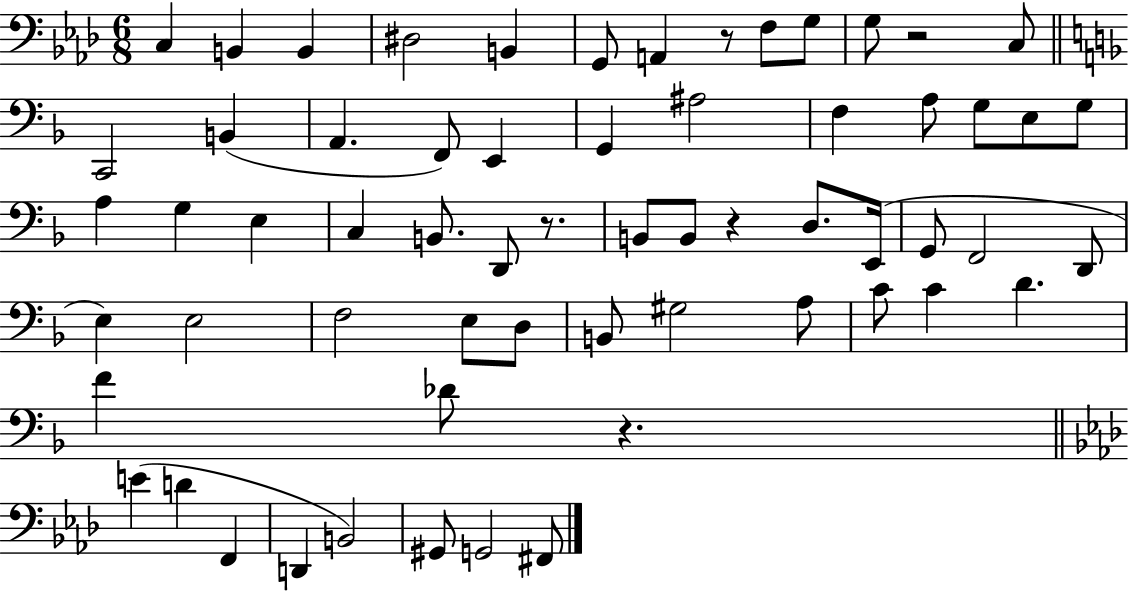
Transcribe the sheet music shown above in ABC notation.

X:1
T:
M:6/8
L:1/8
K:Ab clef=bass
C,2 =B,,2 =B,,2 | ^D,4 =B,,2 | G,, =A,,2 z F, G, | G, z4 C, ||
K:F clef=bass
C,,4 (=B,,2 | A,,3 F,,) E,,2 | G,,2 ^A,4 | F,2 A, G, E, G, |
A,2 G,2 E,2 | C,2 =B,,3/2 D,, z3/2 | =B,, =B,, z2 D,3/2 (E,,/2 | G,, F,,4 D,, |
E,2) E,4 | F,4 E, D, | =B,, ^G,4 A, | C C2 D3 |
F2 _D z3 ||
K:Ab clef=bass
(=E2 =D2 F,,2 | =D,,2 =B,,4) | ^G,, =G,,4 ^F,, |]